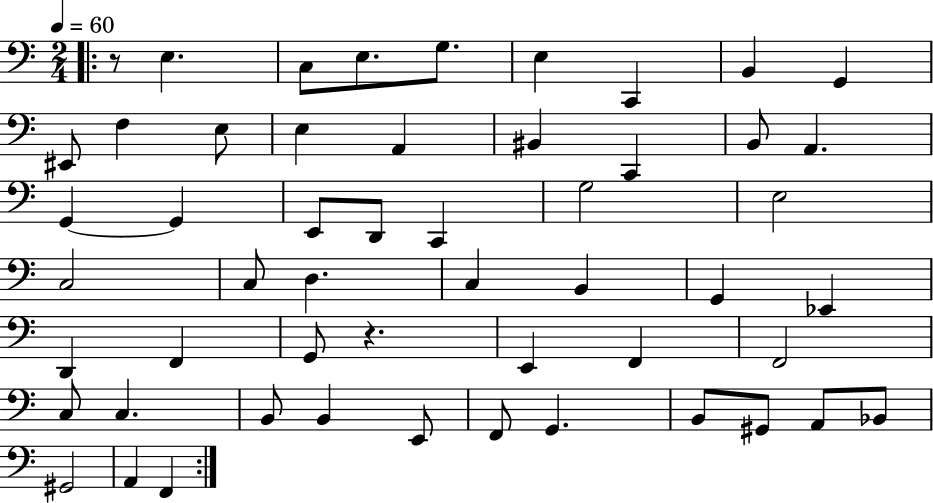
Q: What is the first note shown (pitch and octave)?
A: E3